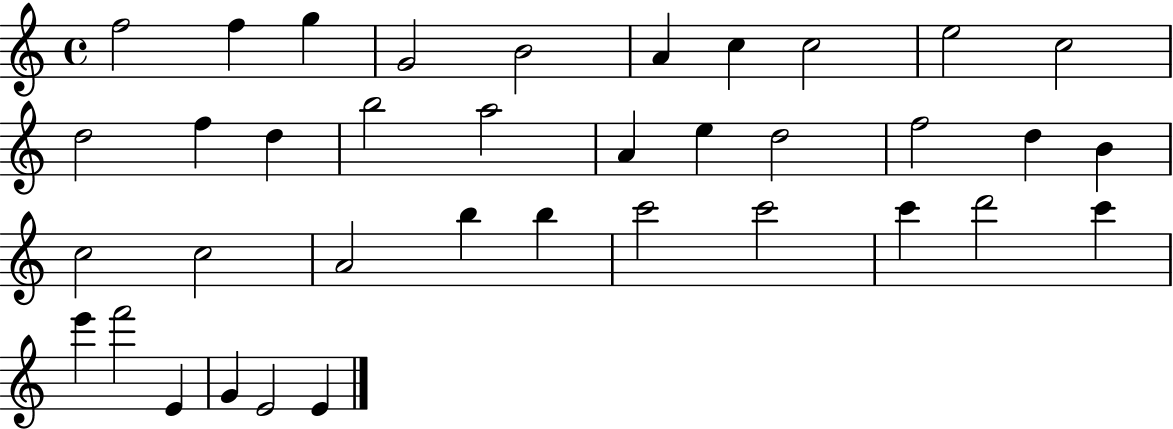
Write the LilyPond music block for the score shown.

{
  \clef treble
  \time 4/4
  \defaultTimeSignature
  \key c \major
  f''2 f''4 g''4 | g'2 b'2 | a'4 c''4 c''2 | e''2 c''2 | \break d''2 f''4 d''4 | b''2 a''2 | a'4 e''4 d''2 | f''2 d''4 b'4 | \break c''2 c''2 | a'2 b''4 b''4 | c'''2 c'''2 | c'''4 d'''2 c'''4 | \break e'''4 f'''2 e'4 | g'4 e'2 e'4 | \bar "|."
}